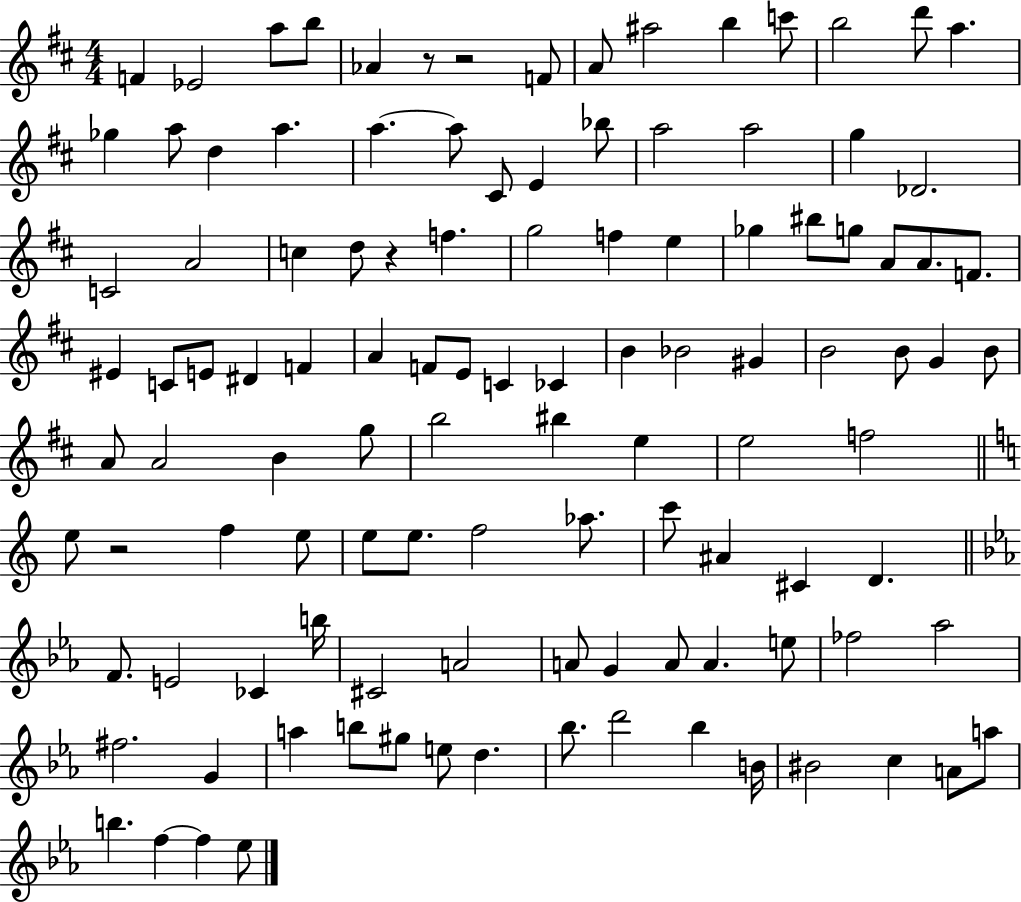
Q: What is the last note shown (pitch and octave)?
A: Eb5